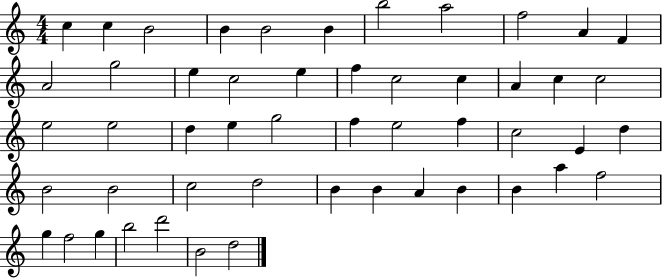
{
  \clef treble
  \numericTimeSignature
  \time 4/4
  \key c \major
  c''4 c''4 b'2 | b'4 b'2 b'4 | b''2 a''2 | f''2 a'4 f'4 | \break a'2 g''2 | e''4 c''2 e''4 | f''4 c''2 c''4 | a'4 c''4 c''2 | \break e''2 e''2 | d''4 e''4 g''2 | f''4 e''2 f''4 | c''2 e'4 d''4 | \break b'2 b'2 | c''2 d''2 | b'4 b'4 a'4 b'4 | b'4 a''4 f''2 | \break g''4 f''2 g''4 | b''2 d'''2 | b'2 d''2 | \bar "|."
}